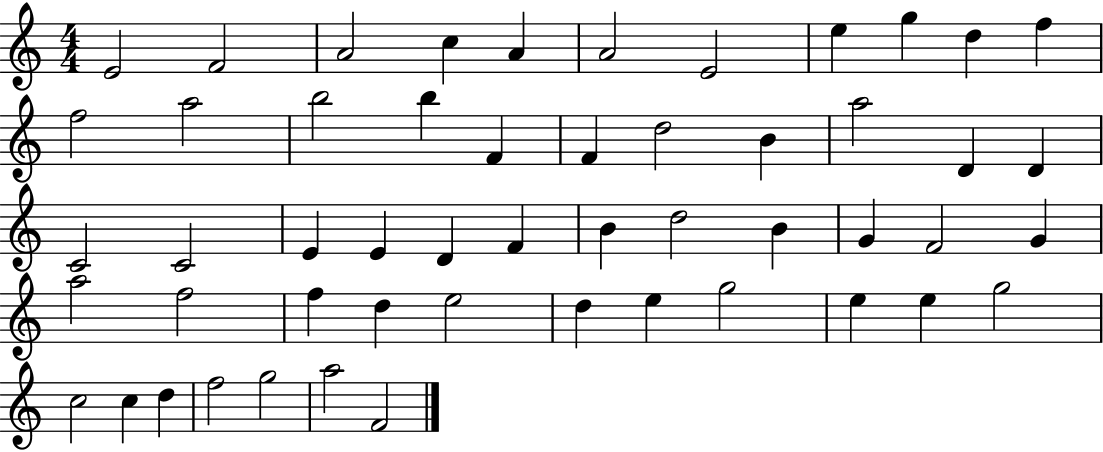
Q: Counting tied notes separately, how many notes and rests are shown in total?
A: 52